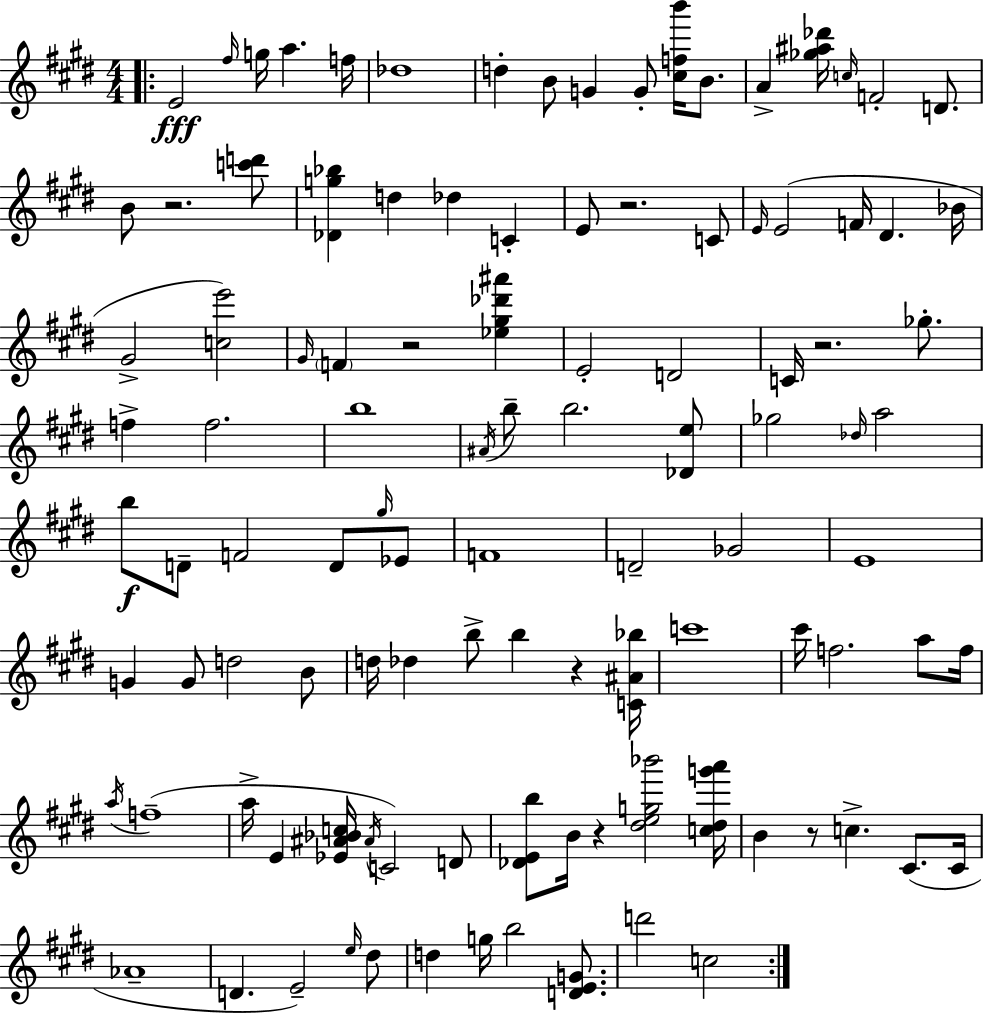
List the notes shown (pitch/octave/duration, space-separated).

E4/h {F#5/s} G5/s A5/q. F5/s Db5/w D5/q B4/e G4/q G4/e [C#5,F5,B6]/s B4/e. A4/q [Gb5,A#5,Db6]/s {C5/s} F4/h D4/e. B4/e R/h. [C6,D6]/e [Db4,G5,Bb5]/q D5/q Db5/q C4/q E4/e R/h. C4/e {E4/s} E4/h F4/s D#4/q. Bb4/s G#4/h [C5,E6]/h {G#4/s} F4/q R/h [Eb5,G#5,Db6,A#6]/q E4/h D4/h C4/s R/h. Gb5/e. F5/q F5/h. B5/w {A#4/s} B5/e B5/h. [Db4,E5]/e Gb5/h {Db5/s} A5/h B5/e D4/e F4/h D4/e {G#5/s} Eb4/e F4/w D4/h Gb4/h E4/w G4/q G4/e D5/h B4/e D5/s Db5/q B5/e B5/q R/q [C4,A#4,Bb5]/s C6/w C#6/s F5/h. A5/e F5/s {A5/s} F5/w A5/s E4/q [Eb4,A#4,Bb4,C5]/s {A#4/s} C4/h D4/e [Db4,E4,B5]/e B4/s R/q [D#5,E5,G5,Bb6]/h [C5,D#5,G6,A6]/s B4/q R/e C5/q. C#4/e. C#4/s Ab4/w D4/q. E4/h {E5/s} D#5/e D5/q G5/s B5/h [D4,E4,G4]/e. D6/h C5/h